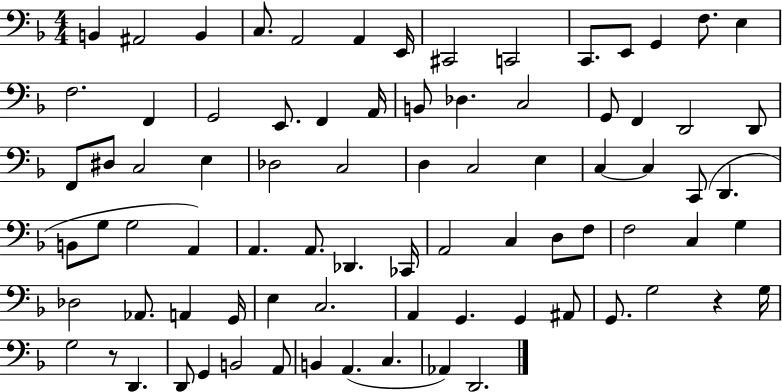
{
  \clef bass
  \numericTimeSignature
  \time 4/4
  \key f \major
  b,4 ais,2 b,4 | c8. a,2 a,4 e,16 | cis,2 c,2 | c,8. e,8 g,4 f8. e4 | \break f2. f,4 | g,2 e,8. f,4 a,16 | b,8 des4. c2 | g,8 f,4 d,2 d,8 | \break f,8 dis8 c2 e4 | des2 c2 | d4 c2 e4 | c4~ c4 c,8( d,4. | \break b,8 g8 g2 a,4) | a,4. a,8. des,4. ces,16 | a,2 c4 d8 f8 | f2 c4 g4 | \break des2 aes,8. a,4 g,16 | e4 c2. | a,4 g,4. g,4 ais,8 | g,8. g2 r4 g16 | \break g2 r8 d,4. | d,8 g,4 b,2 a,8 | b,4 a,4.( c4. | aes,4) d,2. | \break \bar "|."
}